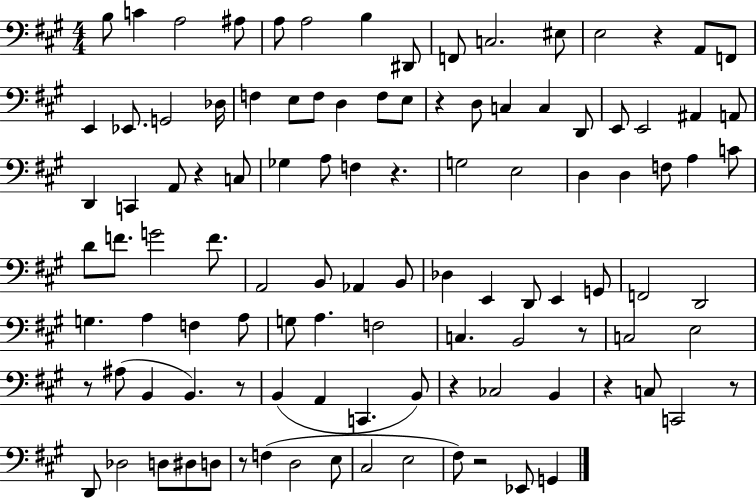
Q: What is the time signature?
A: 4/4